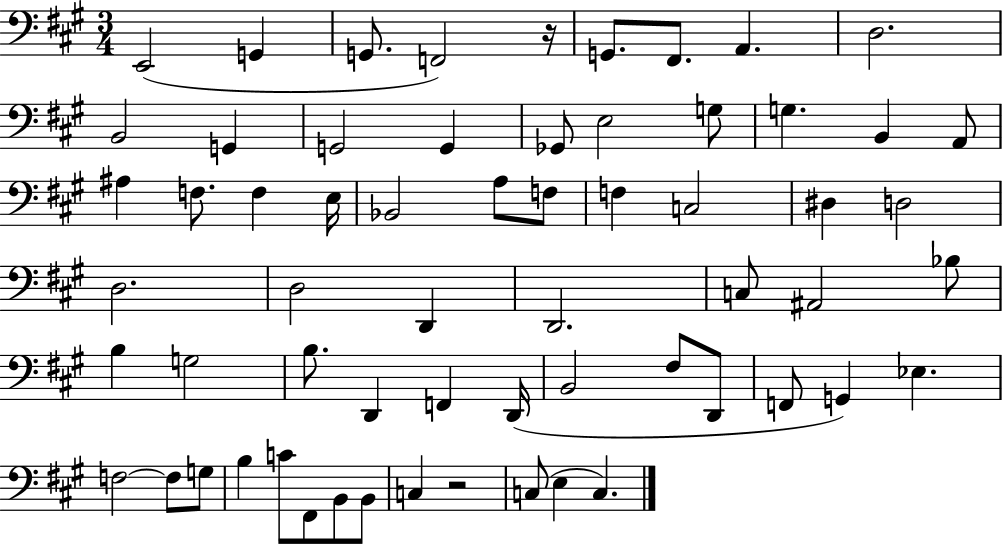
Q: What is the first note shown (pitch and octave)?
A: E2